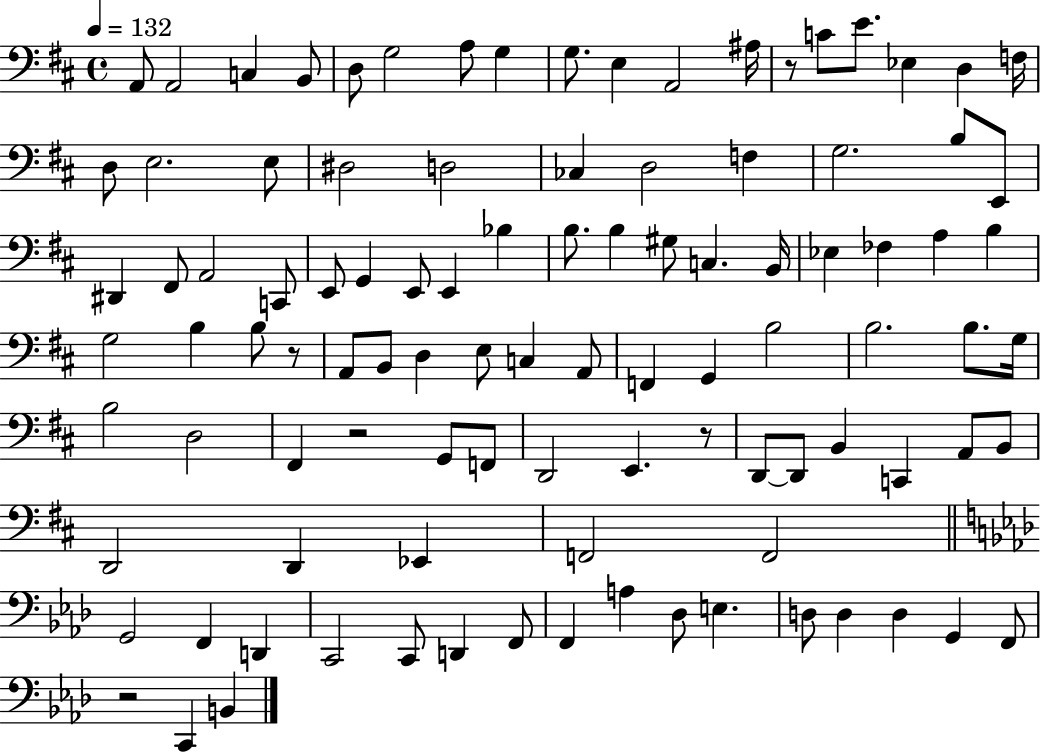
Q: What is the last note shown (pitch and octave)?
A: B2